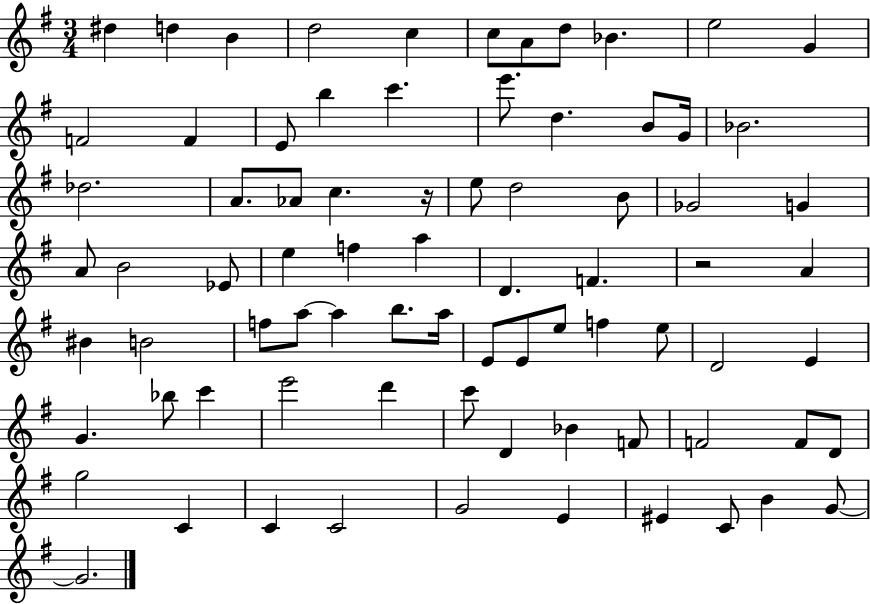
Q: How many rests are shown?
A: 2